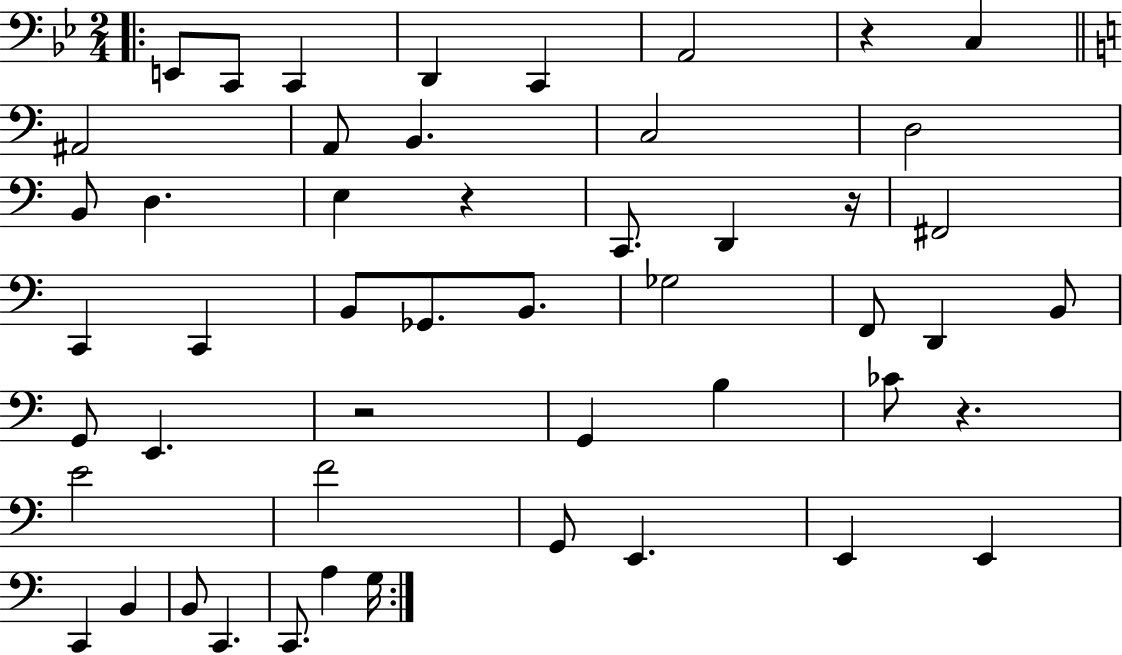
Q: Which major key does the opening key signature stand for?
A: Bb major